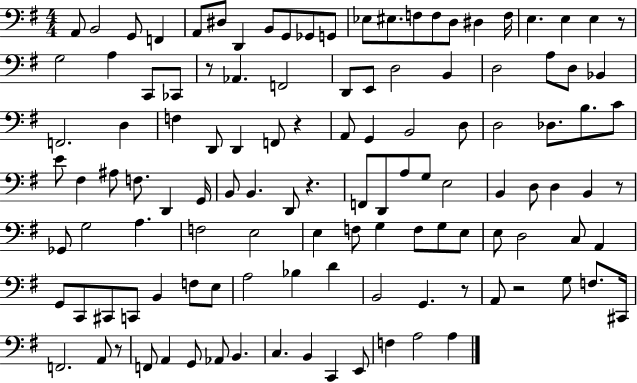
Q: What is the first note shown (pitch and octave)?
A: A2